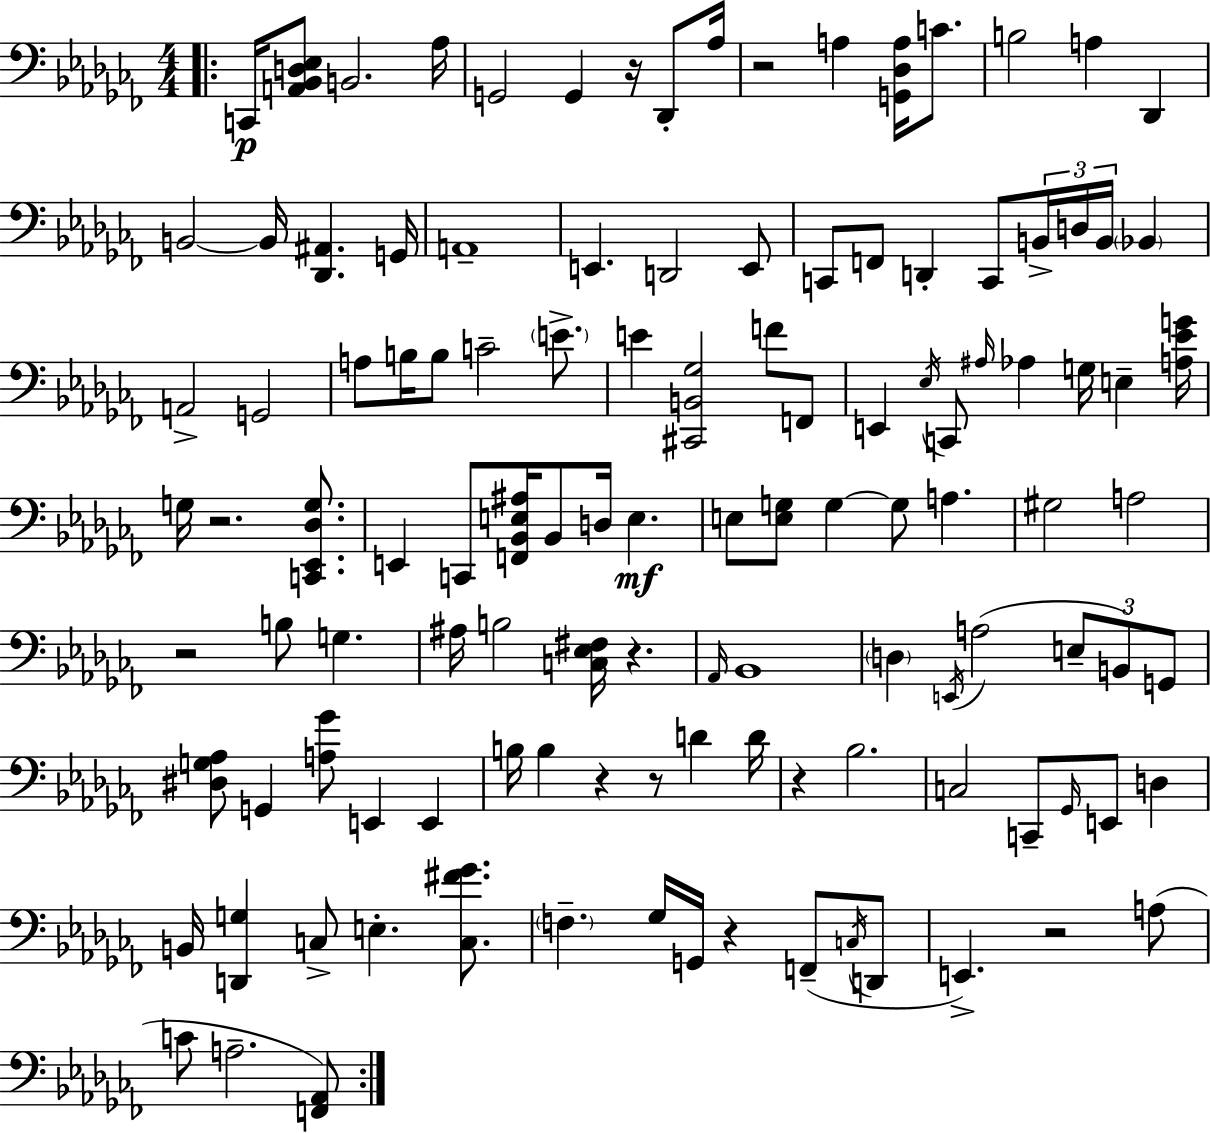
C2/s [A2,Bb2,D3,Eb3]/e B2/h. Ab3/s G2/h G2/q R/s Db2/e Ab3/s R/h A3/q [G2,Db3,A3]/s C4/e. B3/h A3/q Db2/q B2/h B2/s [Db2,A#2]/q. G2/s A2/w E2/q. D2/h E2/e C2/e F2/e D2/q C2/e 3(B2/s D3/s B2/s) Bb2/q A2/h G2/h A3/e B3/s B3/e C4/h E4/e. E4/q [C#2,B2,Gb3]/h F4/e F2/e E2/q {Eb3/s} C2/e {A#3/s} Ab3/q G3/s E3/q [A3,Eb4,G4]/s G3/s R/h. [C2,Eb2,Db3,G3]/e. E2/q C2/e [F2,Bb2,E3,A#3]/s Bb2/e D3/s E3/q. E3/e [E3,G3]/e G3/q G3/e A3/q. G#3/h A3/h R/h B3/e G3/q. A#3/s B3/h [C3,Eb3,F#3]/s R/q. {Ab2/s} Bb2/w D3/q {E2/s} A3/h 3(E3/e B2/e G2/e) [D#3,G3,Ab3]/e G2/q [A3,Gb4]/e E2/q E2/q B3/s B3/q R/q R/e D4/q D4/s R/q Bb3/h. C3/h C2/e {Gb2/s} E2/e D3/q B2/s [D2,G3]/q C3/e E3/q. [C3,F#4,Gb4]/e. F3/q. Gb3/s G2/s R/q F2/e {C3/s} D2/e E2/q. R/h A3/e C4/e A3/h. [F2,Ab2]/e